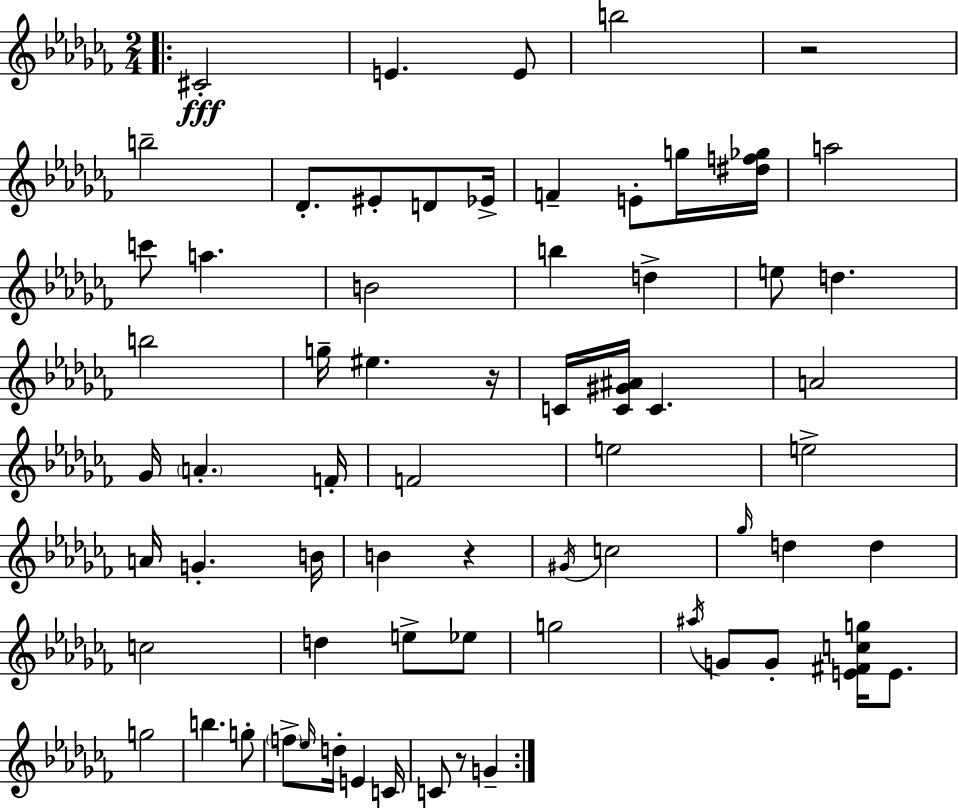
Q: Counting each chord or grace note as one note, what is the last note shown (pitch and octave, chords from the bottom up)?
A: G4